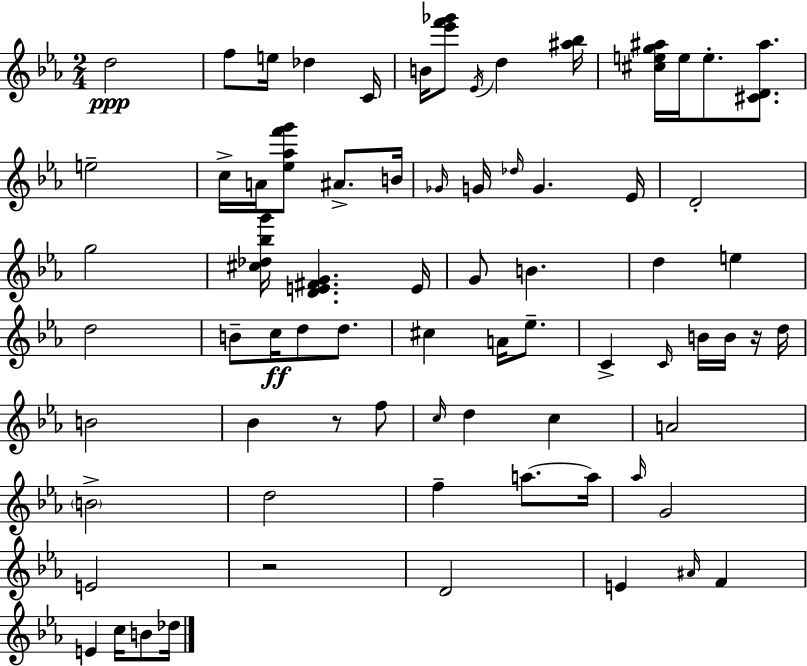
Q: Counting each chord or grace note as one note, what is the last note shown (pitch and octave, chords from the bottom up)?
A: Db5